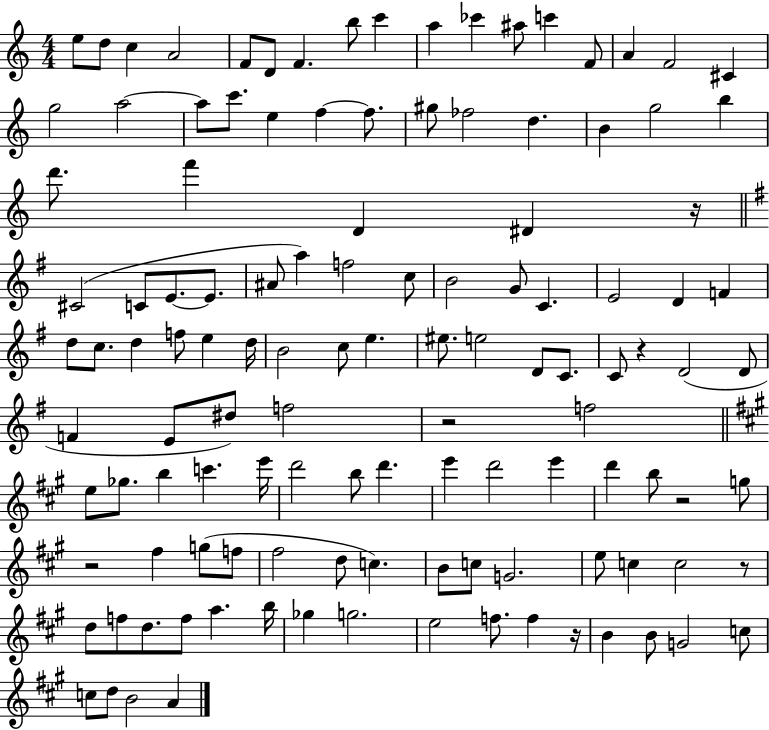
X:1
T:
M:4/4
L:1/8
K:C
e d c2 A4 | F D F3 b c'2 | a2 _c'2 ^a =c'2 F | A2 F4 ^C2 |
g4 a4- | a c'3/2 e2 f2- f3/2 | ^g _f4 d3 | B2 g4 b2 |
d'3/2 f'2 D2 ^D2 z/2 ||
K:G
(^C4 =C E3/2- E3/2 | ^A =a2) =f4 c | B4 G C3 | E4 D2 =F2 |
d c3/2 d2 =f e2 d/2 | B4 c e3 | ^e3/2 =e4 D C3/2 | C z2 (D4 D |
=F2 E ^d) =f4 | z4 =f4 ||
K:A
e _g3/2 b2 =c'3 e'/2 | d'4 b d'3 | e'2 d'4 e'2 | d'2 b z4 =g |
z4 f2 (=g =f | f4 d =c3) | B =c =G6 | e =c2 =c4 z |
d =f d3/2 =f a3 b/2 | _g2 =g6 | e4 =f3/2 =f2 z/2 | B2 B =G4 =c |
=c d B4 A2 |]